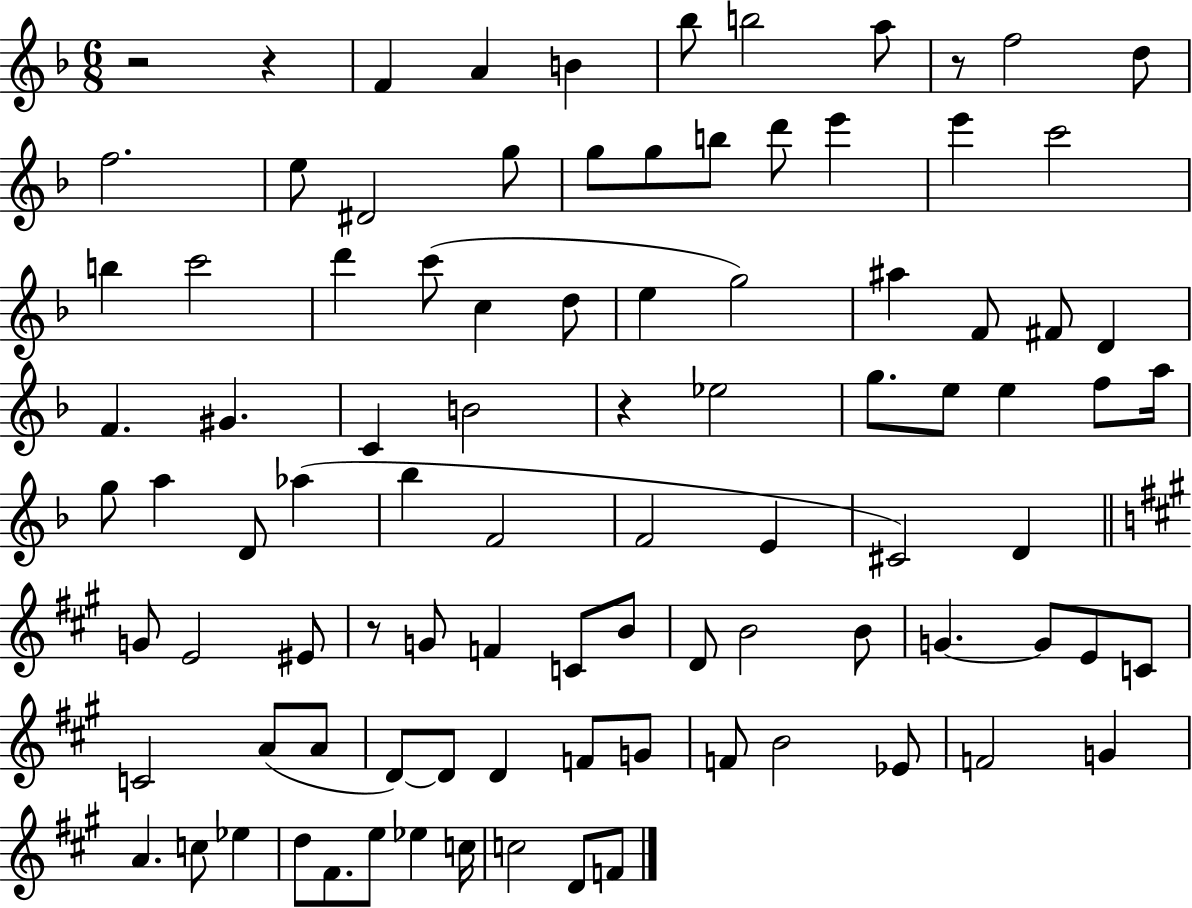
{
  \clef treble
  \numericTimeSignature
  \time 6/8
  \key f \major
  r2 r4 | f'4 a'4 b'4 | bes''8 b''2 a''8 | r8 f''2 d''8 | \break f''2. | e''8 dis'2 g''8 | g''8 g''8 b''8 d'''8 e'''4 | e'''4 c'''2 | \break b''4 c'''2 | d'''4 c'''8( c''4 d''8 | e''4 g''2) | ais''4 f'8 fis'8 d'4 | \break f'4. gis'4. | c'4 b'2 | r4 ees''2 | g''8. e''8 e''4 f''8 a''16 | \break g''8 a''4 d'8 aes''4( | bes''4 f'2 | f'2 e'4 | cis'2) d'4 | \break \bar "||" \break \key a \major g'8 e'2 eis'8 | r8 g'8 f'4 c'8 b'8 | d'8 b'2 b'8 | g'4.~ g'8 e'8 c'8 | \break c'2 a'8( a'8 | d'8~) d'8 d'4 f'8 g'8 | f'8 b'2 ees'8 | f'2 g'4 | \break a'4. c''8 ees''4 | d''8 fis'8. e''8 ees''4 c''16 | c''2 d'8 f'8 | \bar "|."
}